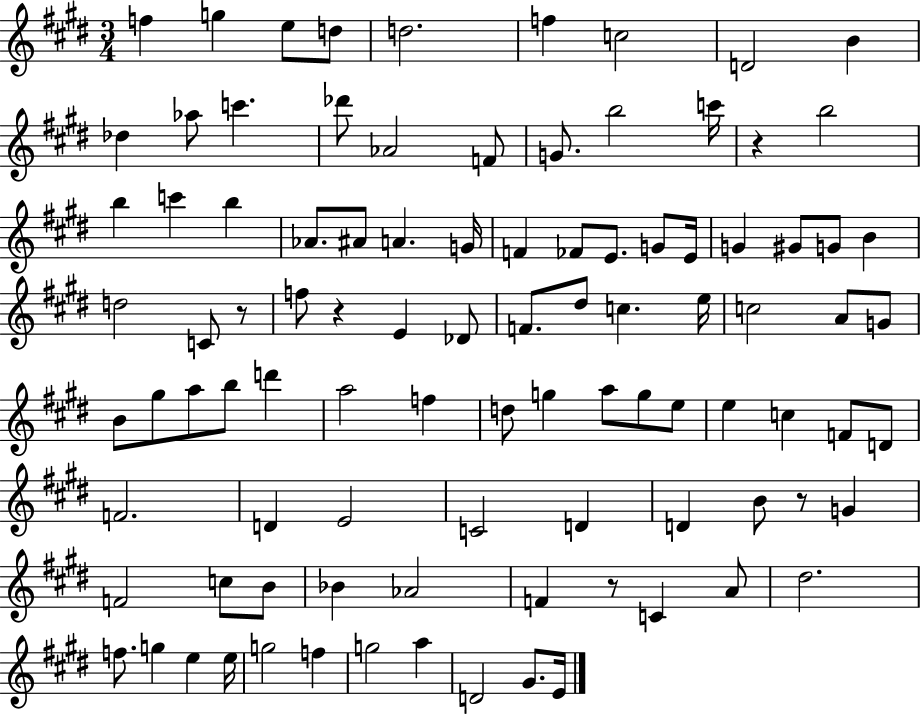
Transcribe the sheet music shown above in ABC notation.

X:1
T:
M:3/4
L:1/8
K:E
=f2 =g2 e =d | =d6 | =f2 =c4 | =D4 B2 |
_d2 _a =c'3 | _d' _A4 =F | =G3/2 b4 =c'/2 | z2 b4 |
b2 =c'2 b2 | _A3/2 ^A =A3 =G/2 | =F2 _F E3/2 =G E/2 | =G2 ^G =G B2 |
=d4 =C z | =f z2 E2 _D | =F3/2 d =c3 e/2 | =c4 A =G |
B g a b =d'2 | a4 =f2 | =d =g2 a =g e | e2 =c2 =F =D |
=F6 | =D2 E4 | =C4 =D2 | =D2 B z =G2 |
=F4 =c B | _B2 _A4 | =F2 z =C2 A | d6 |
=f3/2 =g2 e2 e/2 | =g4 =f2 | =g4 a2 | =D4 G3/2 E/2 |]